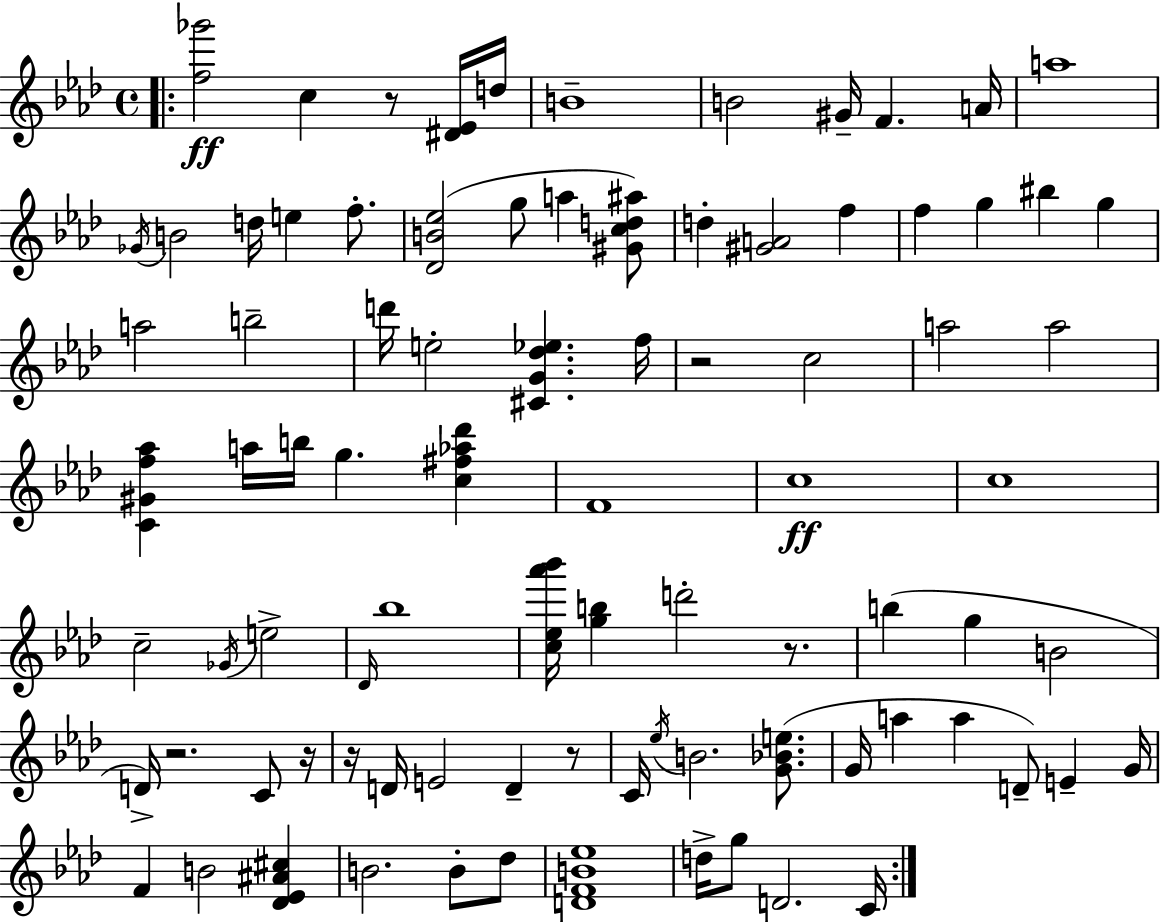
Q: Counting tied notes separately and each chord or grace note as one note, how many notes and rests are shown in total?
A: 87